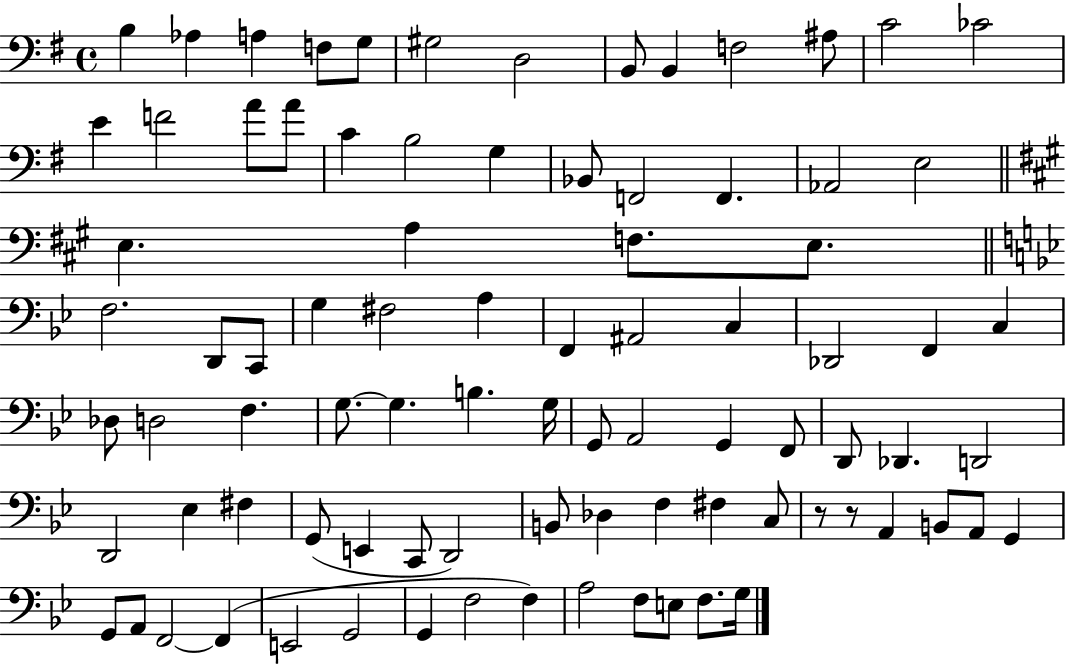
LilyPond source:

{
  \clef bass
  \time 4/4
  \defaultTimeSignature
  \key g \major
  b4 aes4 a4 f8 g8 | gis2 d2 | b,8 b,4 f2 ais8 | c'2 ces'2 | \break e'4 f'2 a'8 a'8 | c'4 b2 g4 | bes,8 f,2 f,4. | aes,2 e2 | \break \bar "||" \break \key a \major e4. a4 f8. e8. | \bar "||" \break \key g \minor f2. d,8 c,8 | g4 fis2 a4 | f,4 ais,2 c4 | des,2 f,4 c4 | \break des8 d2 f4. | g8.~ g4. b4. g16 | g,8 a,2 g,4 f,8 | d,8 des,4. d,2 | \break d,2 ees4 fis4 | g,8( e,4 c,8 d,2) | b,8 des4 f4 fis4 c8 | r8 r8 a,4 b,8 a,8 g,4 | \break g,8 a,8 f,2~ f,4( | e,2 g,2 | g,4 f2 f4) | a2 f8 e8 f8. g16 | \break \bar "|."
}